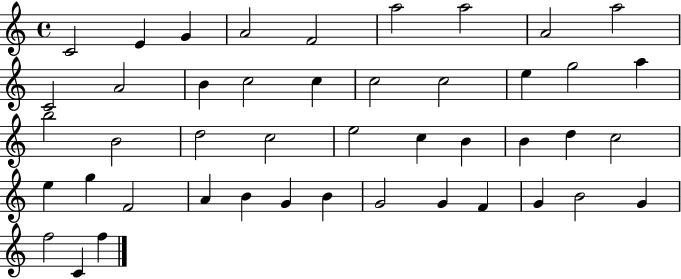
X:1
T:
M:C
L:1/8
K:C
C4 E2 G2 | A4 F4 | a4 a4 | A4 a4 |
C4 A4 | B2 c4 c2 | c4 c4 | e2 g4 a2 |
b4 B4 | d4 c4 | e4 c2 B2 | B2 d2 c4 |
e2 g2 F4 | A2 B2 G2 B2 | G4 G2 F2 | G2 B4 G2 |
f4 C2 f2 |]